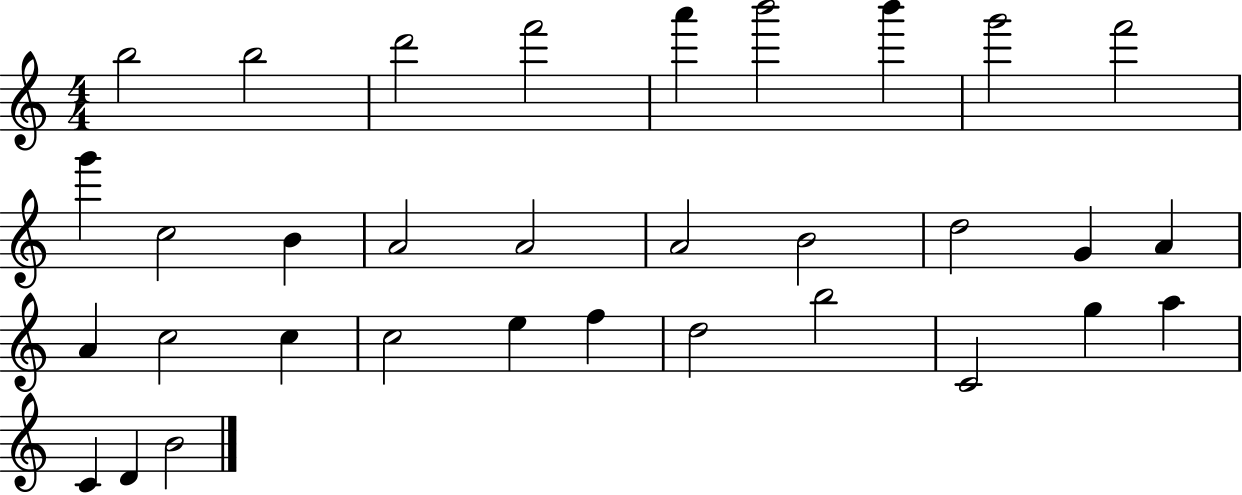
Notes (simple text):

B5/h B5/h D6/h F6/h A6/q B6/h B6/q G6/h F6/h G6/q C5/h B4/q A4/h A4/h A4/h B4/h D5/h G4/q A4/q A4/q C5/h C5/q C5/h E5/q F5/q D5/h B5/h C4/h G5/q A5/q C4/q D4/q B4/h